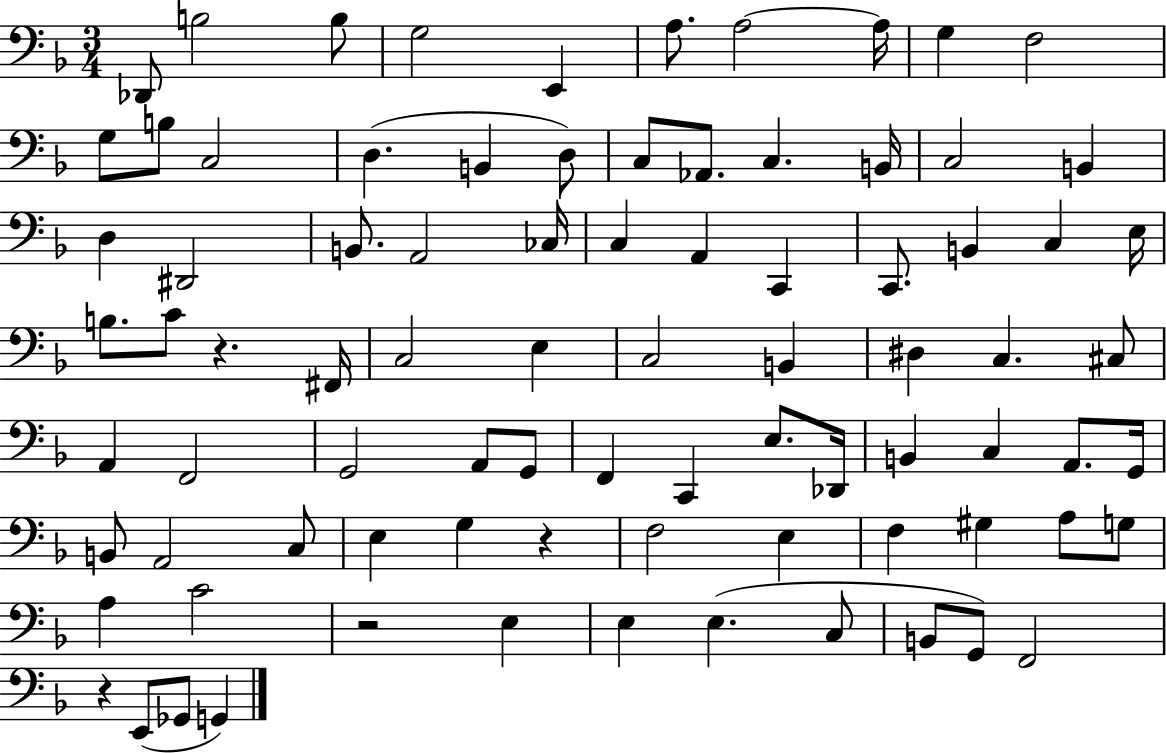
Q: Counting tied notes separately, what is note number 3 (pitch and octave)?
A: B3